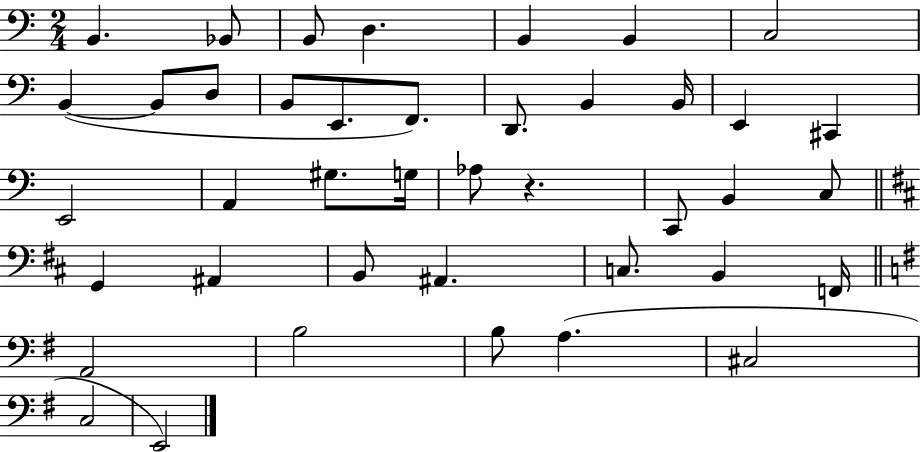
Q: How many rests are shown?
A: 1